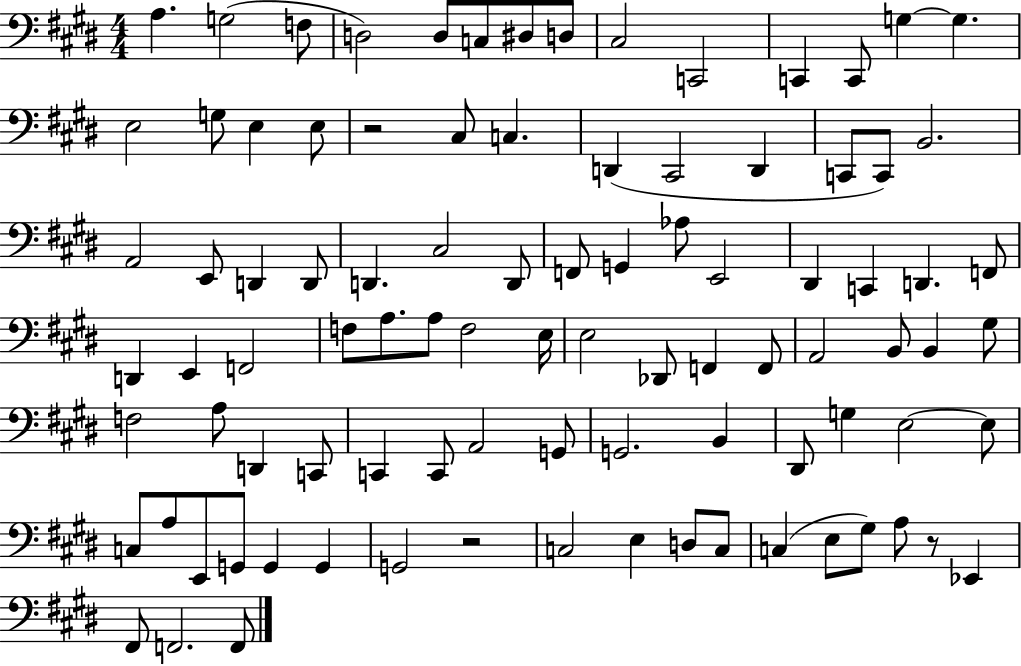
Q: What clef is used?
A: bass